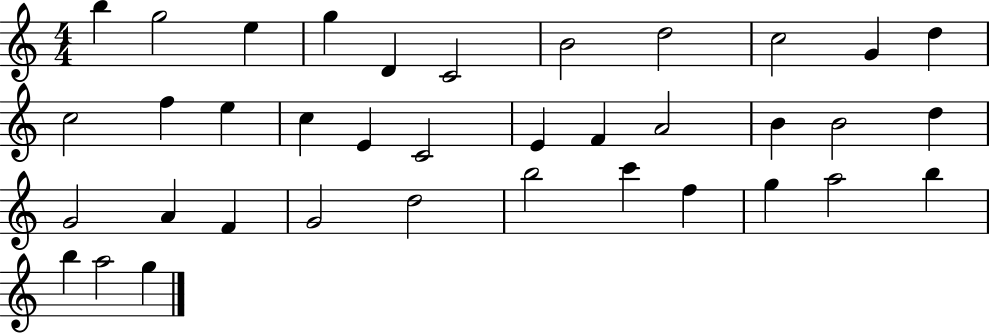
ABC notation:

X:1
T:
M:4/4
L:1/8
K:C
b2 g4 e2 | g2 D2 C4 | B4 d4 | c4 G2 d2 |
c4 f2 e2 | c2 E2 C4 | E2 F2 A4 | B2 B4 d2 |
G4 A2 F2 | G4 d4 | b4 c'2 f2 | g2 a4 b2 |
b2 a4 g2 |]